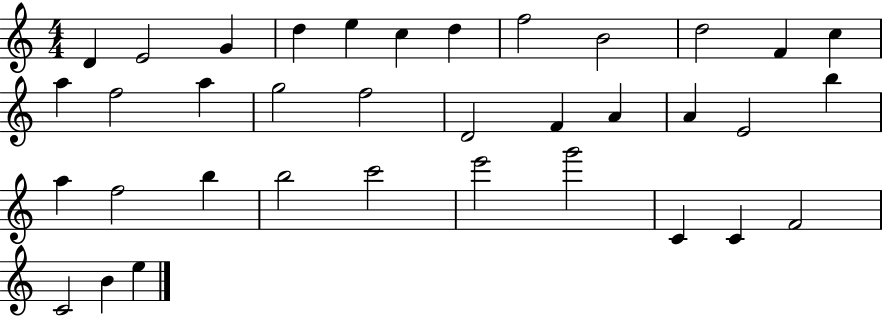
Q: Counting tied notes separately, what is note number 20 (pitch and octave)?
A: A4